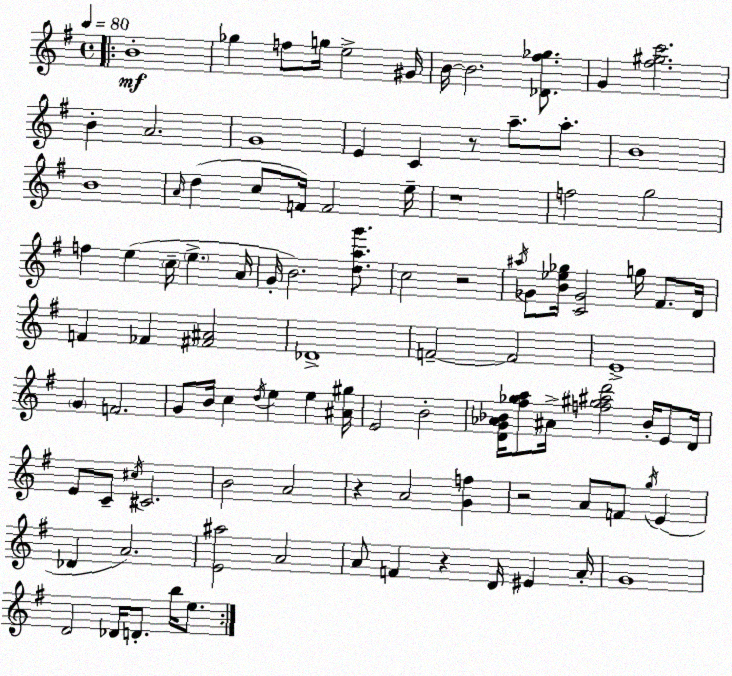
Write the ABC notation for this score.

X:1
T:
M:C
L:1/8
Q:1/4=80
K:Em
|: !mf!.B8 | _g2 =f =g/2 !accent!e4 ^G/2 | B/2- B6 [_Df_g]3/2 | G2 [f^gc']6 |
.B2 A6 | G8 | E2 C2 z !tenuto!a3/2 .a3/2 | B8 |
B8 | {A/2} (d2 c =F/2) =F4 !tenuto!e/2 | z8 | =f4 g4 |
=f2 (e2 !tenuto!c/2 !accent!e3 A/2 | .G/2 B6) [dag']3/2 | c4 z4 | {/^a/2} _G [B_e_g]/2 [C_G]4 =g/2 F3/2 D/2 |
=F2 _F2 [^F^A]4 | !accent!_D8 | !tenuto!=F4- =F4 | !accent!E8 |
G2 =F6 | G B/2 c2 {/d/2} e2 e2 [^A^g]/2 | E4 .B4 | [DG_A_B]/2 [f_g=a] !accent!^A/2 [=f^g^ad']4 ._B/2 E D/2 |
E !tenuto!C {/^c/2} ^C6 | B4 A4 | z2 A4 [G=f]2 | z4 A =F {/g/2} (E2 |
_D2 A6) | [E^a]4 =A4 | A =F2 z2 D/2 ^E2 .A/2 | G8 |
D4 _D/2 .=D3/2 b/2 e3/2 :|